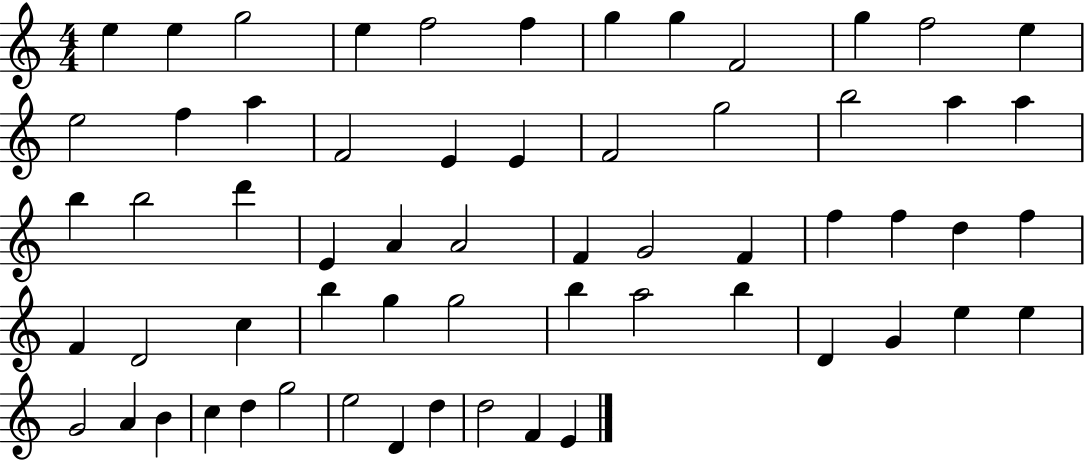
{
  \clef treble
  \numericTimeSignature
  \time 4/4
  \key c \major
  e''4 e''4 g''2 | e''4 f''2 f''4 | g''4 g''4 f'2 | g''4 f''2 e''4 | \break e''2 f''4 a''4 | f'2 e'4 e'4 | f'2 g''2 | b''2 a''4 a''4 | \break b''4 b''2 d'''4 | e'4 a'4 a'2 | f'4 g'2 f'4 | f''4 f''4 d''4 f''4 | \break f'4 d'2 c''4 | b''4 g''4 g''2 | b''4 a''2 b''4 | d'4 g'4 e''4 e''4 | \break g'2 a'4 b'4 | c''4 d''4 g''2 | e''2 d'4 d''4 | d''2 f'4 e'4 | \break \bar "|."
}